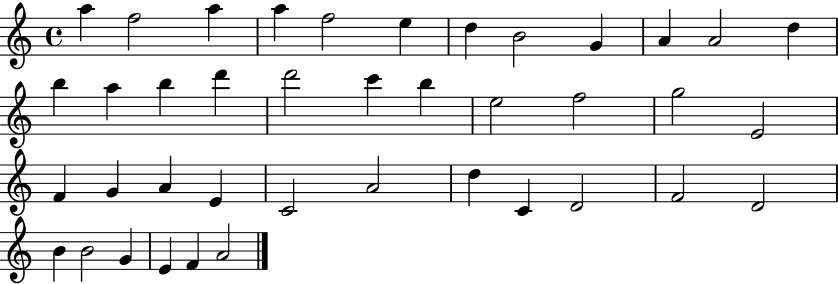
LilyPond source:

{
  \clef treble
  \time 4/4
  \defaultTimeSignature
  \key c \major
  a''4 f''2 a''4 | a''4 f''2 e''4 | d''4 b'2 g'4 | a'4 a'2 d''4 | \break b''4 a''4 b''4 d'''4 | d'''2 c'''4 b''4 | e''2 f''2 | g''2 e'2 | \break f'4 g'4 a'4 e'4 | c'2 a'2 | d''4 c'4 d'2 | f'2 d'2 | \break b'4 b'2 g'4 | e'4 f'4 a'2 | \bar "|."
}